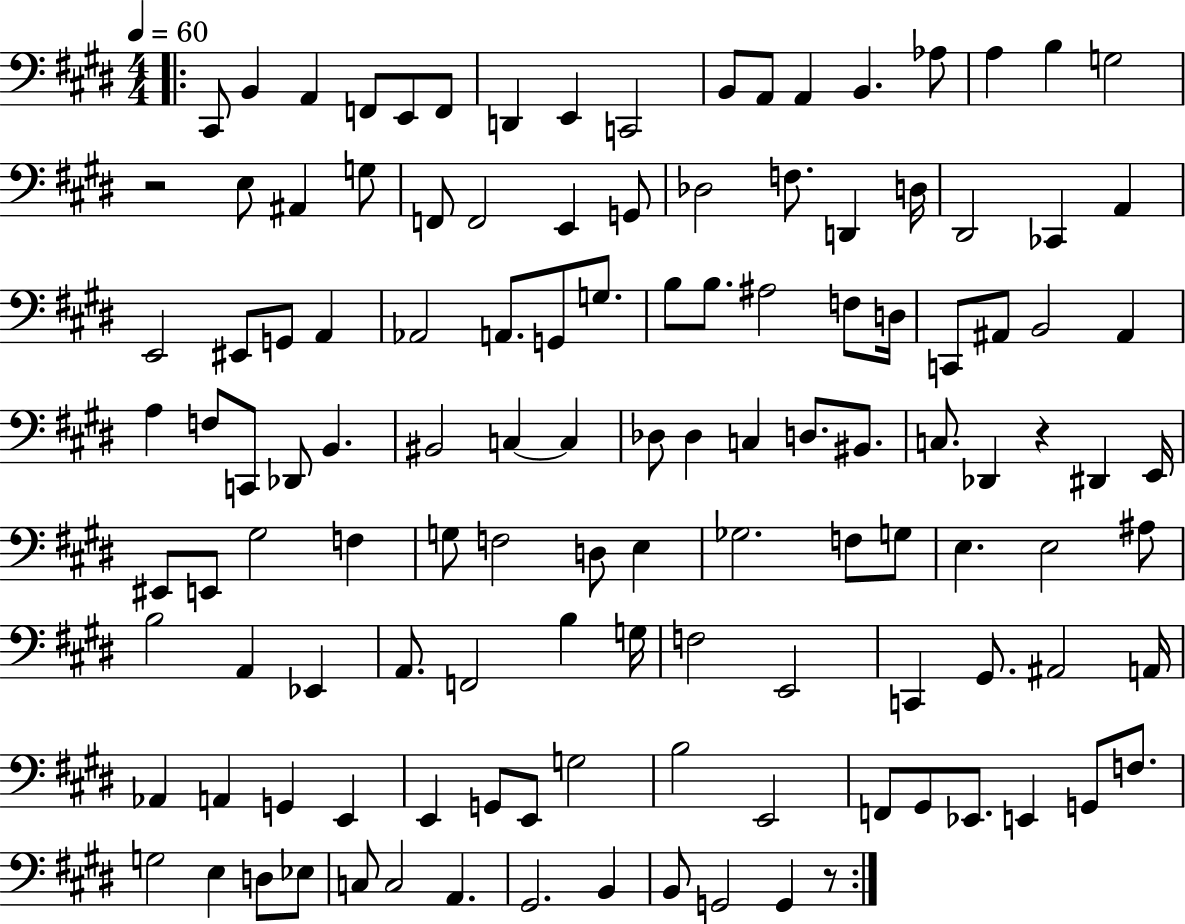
X:1
T:
M:4/4
L:1/8
Q:1/4=60
K:E clef=bass
|: C,, B,,2 A,,2 =F,, E,, =F,, | =D,,2 E,,2 =C,,4 | B,, A,, A,,2 B,,3 _A, | A,2 B,2 =G,4 |
z4 E, ^A,,2 =G, | =F,, =F,,4 E,,2 =G,, | _D,4 =F,3/2 =D,,2 =D,/2 | D,,4 _C,,2 A,,2 |
E,,4 ^E,, =G,, A,,2 | _A,,4 =A,,3/2 =G,, =G,3/2 | B, B,3/2 ^A,4 =F, =D,/2 | =C,, ^A,, B,,4 ^A,,2 |
A,2 =F, =C,, _D,, B,,3 | ^B,,4 =C,2- =C,2 | _D, _D,2 =C,2 =D,3/2 ^B,,3/2 | =C,3/2 _D,,2 z2 ^D,,2 E,,/2 |
^E,, =E,, G,4 =F,2 | =G, =F,4 =D, E,2 | _G,6 =F, =G, | E,3 E,4 ^A, |
B,4 A,,2 _E,,2 | A,,3/2 =F,,4 B,2 =G,/2 | =F,4 E,,4 | =C,,2 G,,3/2 ^A,,4 =A,,/2 |
_A,,2 =A,,2 =G,,2 E,,2 | E,,2 =G,, E,, =G,4 | B,4 E,,4 | =F,, G,, _E,,3/2 =E,,2 =G,, =F,3/2 |
=G,4 E,2 =D, _E, | =C, =C,4 A,,3 | G,,6 B,,2 | B,, =G,,4 =G,,2 z :|